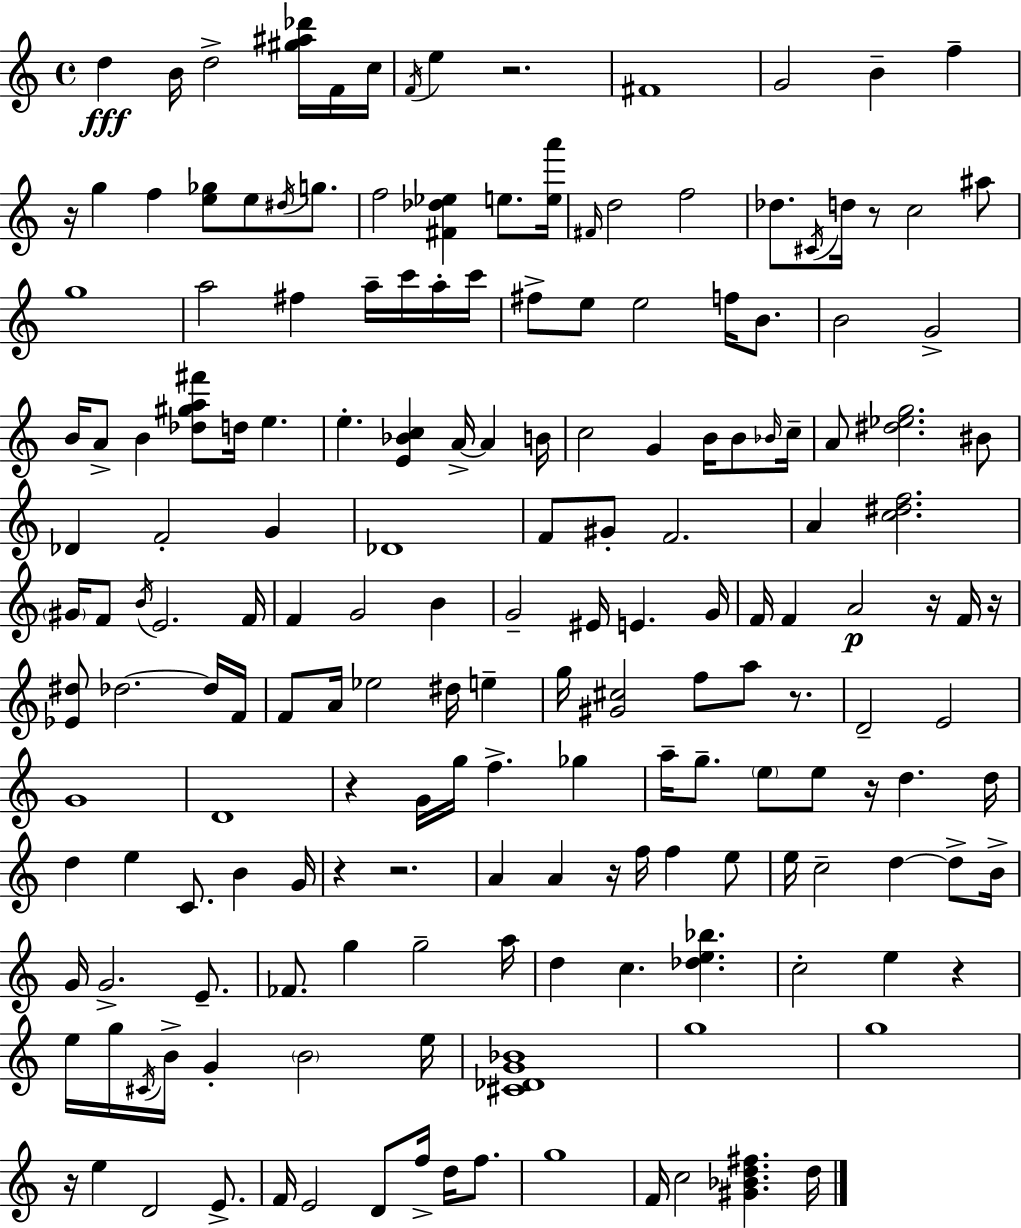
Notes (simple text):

D5/q B4/s D5/h [G#5,A#5,Db6]/s F4/s C5/s {F4/s} E5/q R/h. F#4/w G4/h B4/q F5/q R/s G5/q F5/q [E5,Gb5]/e E5/e {D#5/s} G5/e. F5/h [F#4,Db5,Eb5]/q E5/e. [E5,A6]/s {F#4/s} D5/h F5/h Db5/e. {C#4/s} D5/s R/e C5/h A#5/e G5/w A5/h F#5/q A5/s C6/s A5/s C6/s F#5/e E5/e E5/h F5/s B4/e. B4/h G4/h B4/s A4/e B4/q [Db5,G#5,A5,F#6]/e D5/s E5/q. E5/q. [E4,Bb4,C5]/q A4/s A4/q B4/s C5/h G4/q B4/s B4/e {Bb4/s} C5/s A4/e [D#5,Eb5,G5]/h. B#4/e Db4/q F4/h G4/q Db4/w F4/e G#4/e F4/h. A4/q [C5,D#5,F5]/h. G#4/s F4/e {B4/s} E4/h. F4/s F4/q G4/h B4/q G4/h E#4/s E4/q. G4/s F4/s F4/q A4/h R/s F4/s R/s [Eb4,D#5]/e Db5/h. Db5/s F4/s F4/e A4/s Eb5/h D#5/s E5/q G5/s [G#4,C#5]/h F5/e A5/e R/e. D4/h E4/h G4/w D4/w R/q G4/s G5/s F5/q. Gb5/q A5/s G5/e. E5/e E5/e R/s D5/q. D5/s D5/q E5/q C4/e. B4/q G4/s R/q R/h. A4/q A4/q R/s F5/s F5/q E5/e E5/s C5/h D5/q D5/e B4/s G4/s G4/h. E4/e. Fb4/e. G5/q G5/h A5/s D5/q C5/q. [Db5,E5,Bb5]/q. C5/h E5/q R/q E5/s G5/s {C#4/s} B4/s G4/q B4/h E5/s [C#4,Db4,G4,Bb4]/w G5/w G5/w R/s E5/q D4/h E4/e. F4/s E4/h D4/e F5/s D5/s F5/e. G5/w F4/s C5/h [G#4,Bb4,D5,F#5]/q. D5/s